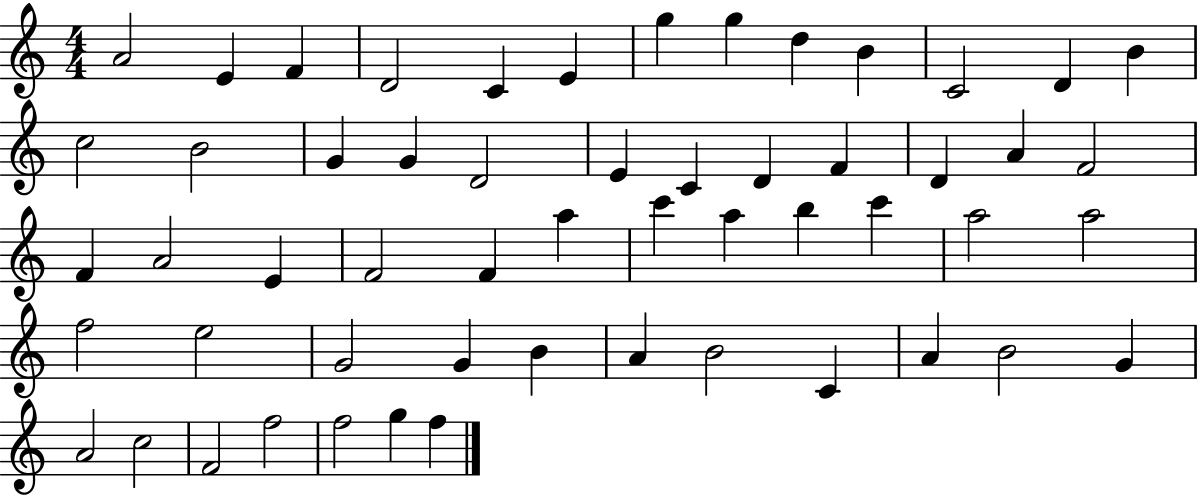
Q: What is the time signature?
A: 4/4